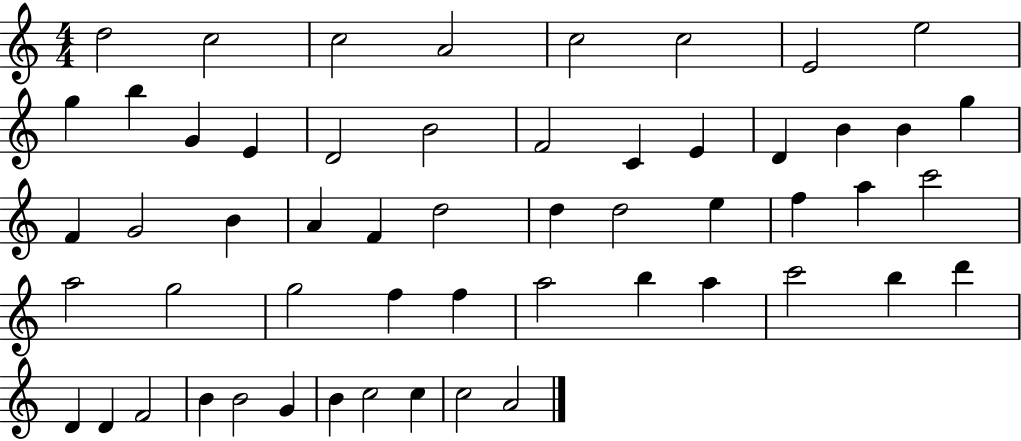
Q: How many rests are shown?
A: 0